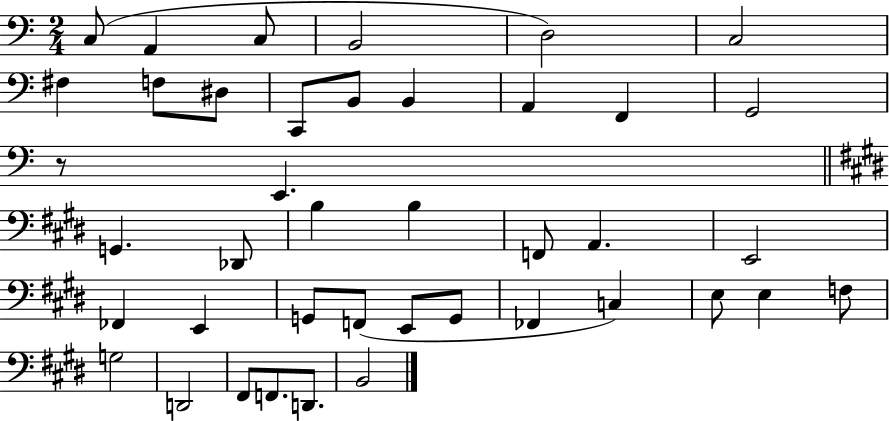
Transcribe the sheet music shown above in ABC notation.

X:1
T:
M:2/4
L:1/8
K:C clef=bass
(C, A,,2 C, | B,,4 | D,4) | C,4 |
^F,2 =F, ^D, | C,, B,, B,,2 | A,,2 F,,2 | G,,4 |
z E,,3 ||
K:E clef=bass
=G,,3 _D,, | B,2 B,2 | =F,, A,,3 | E,,4 |
_F,,2 E,,2 | =G,, (=F,, E,, =G,, | _F,,2 =C,2) | E, E,2 =F, |
=G,4 | =D,,4 | F,, =F,,3/2 =D,,3/2 | B,,4 |]